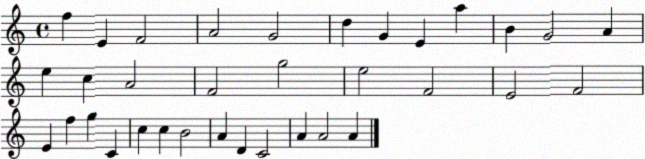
X:1
T:
M:C
L:1/8
K:C
f2 E2 F4 | A4 G4 | d2 G2 E2 a2 | B2 G4 A2 |
e2 c2 A4 | F4 g4 | e4 F4 | E4 F4 |
E2 f2 g2 C2 | c2 c2 B4 | A2 D2 C4 | A2 A4 A2 |]